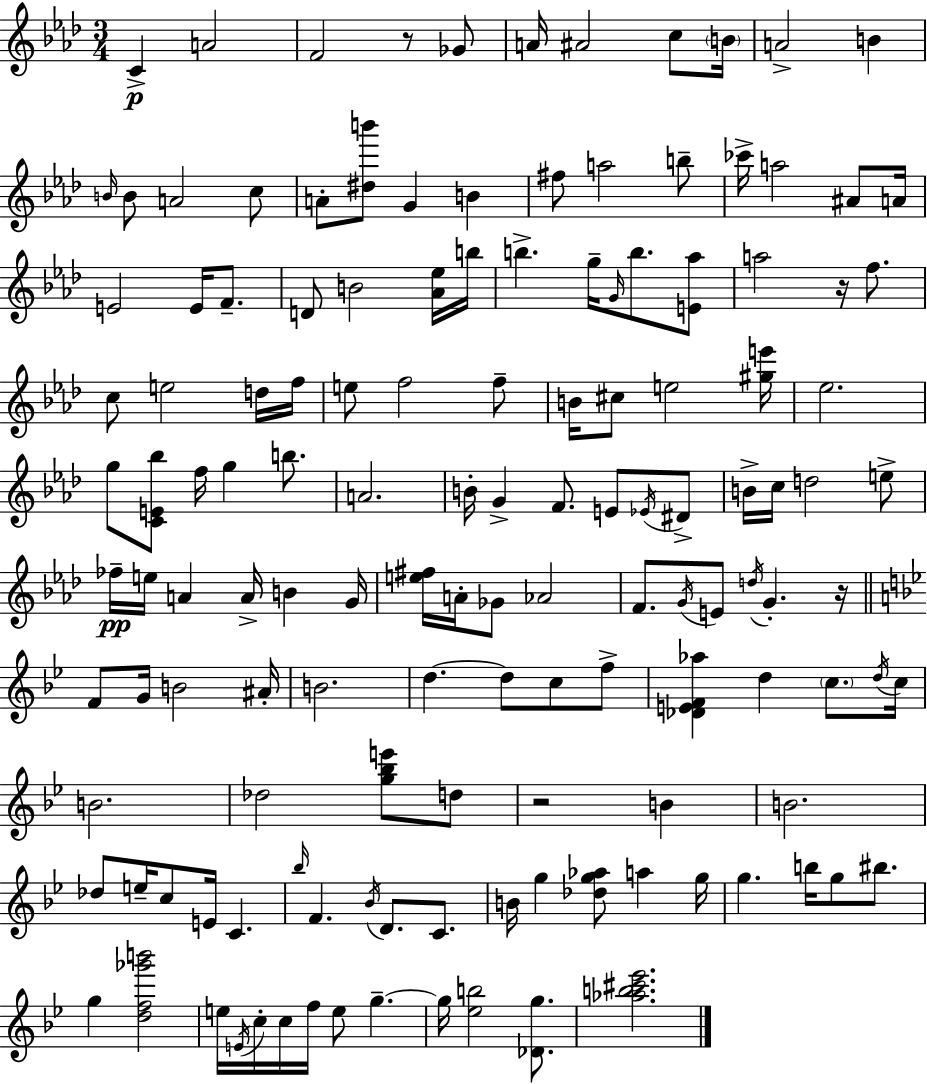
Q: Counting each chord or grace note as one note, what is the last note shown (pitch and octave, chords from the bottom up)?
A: [Ab5,B5,C#6,Eb6]